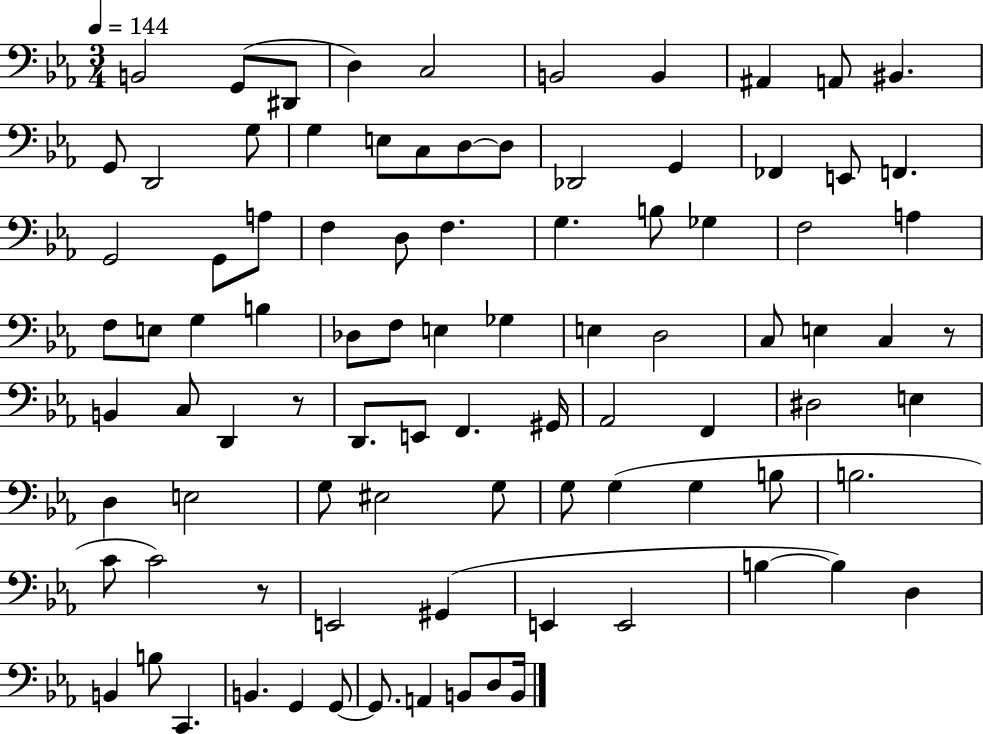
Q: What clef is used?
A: bass